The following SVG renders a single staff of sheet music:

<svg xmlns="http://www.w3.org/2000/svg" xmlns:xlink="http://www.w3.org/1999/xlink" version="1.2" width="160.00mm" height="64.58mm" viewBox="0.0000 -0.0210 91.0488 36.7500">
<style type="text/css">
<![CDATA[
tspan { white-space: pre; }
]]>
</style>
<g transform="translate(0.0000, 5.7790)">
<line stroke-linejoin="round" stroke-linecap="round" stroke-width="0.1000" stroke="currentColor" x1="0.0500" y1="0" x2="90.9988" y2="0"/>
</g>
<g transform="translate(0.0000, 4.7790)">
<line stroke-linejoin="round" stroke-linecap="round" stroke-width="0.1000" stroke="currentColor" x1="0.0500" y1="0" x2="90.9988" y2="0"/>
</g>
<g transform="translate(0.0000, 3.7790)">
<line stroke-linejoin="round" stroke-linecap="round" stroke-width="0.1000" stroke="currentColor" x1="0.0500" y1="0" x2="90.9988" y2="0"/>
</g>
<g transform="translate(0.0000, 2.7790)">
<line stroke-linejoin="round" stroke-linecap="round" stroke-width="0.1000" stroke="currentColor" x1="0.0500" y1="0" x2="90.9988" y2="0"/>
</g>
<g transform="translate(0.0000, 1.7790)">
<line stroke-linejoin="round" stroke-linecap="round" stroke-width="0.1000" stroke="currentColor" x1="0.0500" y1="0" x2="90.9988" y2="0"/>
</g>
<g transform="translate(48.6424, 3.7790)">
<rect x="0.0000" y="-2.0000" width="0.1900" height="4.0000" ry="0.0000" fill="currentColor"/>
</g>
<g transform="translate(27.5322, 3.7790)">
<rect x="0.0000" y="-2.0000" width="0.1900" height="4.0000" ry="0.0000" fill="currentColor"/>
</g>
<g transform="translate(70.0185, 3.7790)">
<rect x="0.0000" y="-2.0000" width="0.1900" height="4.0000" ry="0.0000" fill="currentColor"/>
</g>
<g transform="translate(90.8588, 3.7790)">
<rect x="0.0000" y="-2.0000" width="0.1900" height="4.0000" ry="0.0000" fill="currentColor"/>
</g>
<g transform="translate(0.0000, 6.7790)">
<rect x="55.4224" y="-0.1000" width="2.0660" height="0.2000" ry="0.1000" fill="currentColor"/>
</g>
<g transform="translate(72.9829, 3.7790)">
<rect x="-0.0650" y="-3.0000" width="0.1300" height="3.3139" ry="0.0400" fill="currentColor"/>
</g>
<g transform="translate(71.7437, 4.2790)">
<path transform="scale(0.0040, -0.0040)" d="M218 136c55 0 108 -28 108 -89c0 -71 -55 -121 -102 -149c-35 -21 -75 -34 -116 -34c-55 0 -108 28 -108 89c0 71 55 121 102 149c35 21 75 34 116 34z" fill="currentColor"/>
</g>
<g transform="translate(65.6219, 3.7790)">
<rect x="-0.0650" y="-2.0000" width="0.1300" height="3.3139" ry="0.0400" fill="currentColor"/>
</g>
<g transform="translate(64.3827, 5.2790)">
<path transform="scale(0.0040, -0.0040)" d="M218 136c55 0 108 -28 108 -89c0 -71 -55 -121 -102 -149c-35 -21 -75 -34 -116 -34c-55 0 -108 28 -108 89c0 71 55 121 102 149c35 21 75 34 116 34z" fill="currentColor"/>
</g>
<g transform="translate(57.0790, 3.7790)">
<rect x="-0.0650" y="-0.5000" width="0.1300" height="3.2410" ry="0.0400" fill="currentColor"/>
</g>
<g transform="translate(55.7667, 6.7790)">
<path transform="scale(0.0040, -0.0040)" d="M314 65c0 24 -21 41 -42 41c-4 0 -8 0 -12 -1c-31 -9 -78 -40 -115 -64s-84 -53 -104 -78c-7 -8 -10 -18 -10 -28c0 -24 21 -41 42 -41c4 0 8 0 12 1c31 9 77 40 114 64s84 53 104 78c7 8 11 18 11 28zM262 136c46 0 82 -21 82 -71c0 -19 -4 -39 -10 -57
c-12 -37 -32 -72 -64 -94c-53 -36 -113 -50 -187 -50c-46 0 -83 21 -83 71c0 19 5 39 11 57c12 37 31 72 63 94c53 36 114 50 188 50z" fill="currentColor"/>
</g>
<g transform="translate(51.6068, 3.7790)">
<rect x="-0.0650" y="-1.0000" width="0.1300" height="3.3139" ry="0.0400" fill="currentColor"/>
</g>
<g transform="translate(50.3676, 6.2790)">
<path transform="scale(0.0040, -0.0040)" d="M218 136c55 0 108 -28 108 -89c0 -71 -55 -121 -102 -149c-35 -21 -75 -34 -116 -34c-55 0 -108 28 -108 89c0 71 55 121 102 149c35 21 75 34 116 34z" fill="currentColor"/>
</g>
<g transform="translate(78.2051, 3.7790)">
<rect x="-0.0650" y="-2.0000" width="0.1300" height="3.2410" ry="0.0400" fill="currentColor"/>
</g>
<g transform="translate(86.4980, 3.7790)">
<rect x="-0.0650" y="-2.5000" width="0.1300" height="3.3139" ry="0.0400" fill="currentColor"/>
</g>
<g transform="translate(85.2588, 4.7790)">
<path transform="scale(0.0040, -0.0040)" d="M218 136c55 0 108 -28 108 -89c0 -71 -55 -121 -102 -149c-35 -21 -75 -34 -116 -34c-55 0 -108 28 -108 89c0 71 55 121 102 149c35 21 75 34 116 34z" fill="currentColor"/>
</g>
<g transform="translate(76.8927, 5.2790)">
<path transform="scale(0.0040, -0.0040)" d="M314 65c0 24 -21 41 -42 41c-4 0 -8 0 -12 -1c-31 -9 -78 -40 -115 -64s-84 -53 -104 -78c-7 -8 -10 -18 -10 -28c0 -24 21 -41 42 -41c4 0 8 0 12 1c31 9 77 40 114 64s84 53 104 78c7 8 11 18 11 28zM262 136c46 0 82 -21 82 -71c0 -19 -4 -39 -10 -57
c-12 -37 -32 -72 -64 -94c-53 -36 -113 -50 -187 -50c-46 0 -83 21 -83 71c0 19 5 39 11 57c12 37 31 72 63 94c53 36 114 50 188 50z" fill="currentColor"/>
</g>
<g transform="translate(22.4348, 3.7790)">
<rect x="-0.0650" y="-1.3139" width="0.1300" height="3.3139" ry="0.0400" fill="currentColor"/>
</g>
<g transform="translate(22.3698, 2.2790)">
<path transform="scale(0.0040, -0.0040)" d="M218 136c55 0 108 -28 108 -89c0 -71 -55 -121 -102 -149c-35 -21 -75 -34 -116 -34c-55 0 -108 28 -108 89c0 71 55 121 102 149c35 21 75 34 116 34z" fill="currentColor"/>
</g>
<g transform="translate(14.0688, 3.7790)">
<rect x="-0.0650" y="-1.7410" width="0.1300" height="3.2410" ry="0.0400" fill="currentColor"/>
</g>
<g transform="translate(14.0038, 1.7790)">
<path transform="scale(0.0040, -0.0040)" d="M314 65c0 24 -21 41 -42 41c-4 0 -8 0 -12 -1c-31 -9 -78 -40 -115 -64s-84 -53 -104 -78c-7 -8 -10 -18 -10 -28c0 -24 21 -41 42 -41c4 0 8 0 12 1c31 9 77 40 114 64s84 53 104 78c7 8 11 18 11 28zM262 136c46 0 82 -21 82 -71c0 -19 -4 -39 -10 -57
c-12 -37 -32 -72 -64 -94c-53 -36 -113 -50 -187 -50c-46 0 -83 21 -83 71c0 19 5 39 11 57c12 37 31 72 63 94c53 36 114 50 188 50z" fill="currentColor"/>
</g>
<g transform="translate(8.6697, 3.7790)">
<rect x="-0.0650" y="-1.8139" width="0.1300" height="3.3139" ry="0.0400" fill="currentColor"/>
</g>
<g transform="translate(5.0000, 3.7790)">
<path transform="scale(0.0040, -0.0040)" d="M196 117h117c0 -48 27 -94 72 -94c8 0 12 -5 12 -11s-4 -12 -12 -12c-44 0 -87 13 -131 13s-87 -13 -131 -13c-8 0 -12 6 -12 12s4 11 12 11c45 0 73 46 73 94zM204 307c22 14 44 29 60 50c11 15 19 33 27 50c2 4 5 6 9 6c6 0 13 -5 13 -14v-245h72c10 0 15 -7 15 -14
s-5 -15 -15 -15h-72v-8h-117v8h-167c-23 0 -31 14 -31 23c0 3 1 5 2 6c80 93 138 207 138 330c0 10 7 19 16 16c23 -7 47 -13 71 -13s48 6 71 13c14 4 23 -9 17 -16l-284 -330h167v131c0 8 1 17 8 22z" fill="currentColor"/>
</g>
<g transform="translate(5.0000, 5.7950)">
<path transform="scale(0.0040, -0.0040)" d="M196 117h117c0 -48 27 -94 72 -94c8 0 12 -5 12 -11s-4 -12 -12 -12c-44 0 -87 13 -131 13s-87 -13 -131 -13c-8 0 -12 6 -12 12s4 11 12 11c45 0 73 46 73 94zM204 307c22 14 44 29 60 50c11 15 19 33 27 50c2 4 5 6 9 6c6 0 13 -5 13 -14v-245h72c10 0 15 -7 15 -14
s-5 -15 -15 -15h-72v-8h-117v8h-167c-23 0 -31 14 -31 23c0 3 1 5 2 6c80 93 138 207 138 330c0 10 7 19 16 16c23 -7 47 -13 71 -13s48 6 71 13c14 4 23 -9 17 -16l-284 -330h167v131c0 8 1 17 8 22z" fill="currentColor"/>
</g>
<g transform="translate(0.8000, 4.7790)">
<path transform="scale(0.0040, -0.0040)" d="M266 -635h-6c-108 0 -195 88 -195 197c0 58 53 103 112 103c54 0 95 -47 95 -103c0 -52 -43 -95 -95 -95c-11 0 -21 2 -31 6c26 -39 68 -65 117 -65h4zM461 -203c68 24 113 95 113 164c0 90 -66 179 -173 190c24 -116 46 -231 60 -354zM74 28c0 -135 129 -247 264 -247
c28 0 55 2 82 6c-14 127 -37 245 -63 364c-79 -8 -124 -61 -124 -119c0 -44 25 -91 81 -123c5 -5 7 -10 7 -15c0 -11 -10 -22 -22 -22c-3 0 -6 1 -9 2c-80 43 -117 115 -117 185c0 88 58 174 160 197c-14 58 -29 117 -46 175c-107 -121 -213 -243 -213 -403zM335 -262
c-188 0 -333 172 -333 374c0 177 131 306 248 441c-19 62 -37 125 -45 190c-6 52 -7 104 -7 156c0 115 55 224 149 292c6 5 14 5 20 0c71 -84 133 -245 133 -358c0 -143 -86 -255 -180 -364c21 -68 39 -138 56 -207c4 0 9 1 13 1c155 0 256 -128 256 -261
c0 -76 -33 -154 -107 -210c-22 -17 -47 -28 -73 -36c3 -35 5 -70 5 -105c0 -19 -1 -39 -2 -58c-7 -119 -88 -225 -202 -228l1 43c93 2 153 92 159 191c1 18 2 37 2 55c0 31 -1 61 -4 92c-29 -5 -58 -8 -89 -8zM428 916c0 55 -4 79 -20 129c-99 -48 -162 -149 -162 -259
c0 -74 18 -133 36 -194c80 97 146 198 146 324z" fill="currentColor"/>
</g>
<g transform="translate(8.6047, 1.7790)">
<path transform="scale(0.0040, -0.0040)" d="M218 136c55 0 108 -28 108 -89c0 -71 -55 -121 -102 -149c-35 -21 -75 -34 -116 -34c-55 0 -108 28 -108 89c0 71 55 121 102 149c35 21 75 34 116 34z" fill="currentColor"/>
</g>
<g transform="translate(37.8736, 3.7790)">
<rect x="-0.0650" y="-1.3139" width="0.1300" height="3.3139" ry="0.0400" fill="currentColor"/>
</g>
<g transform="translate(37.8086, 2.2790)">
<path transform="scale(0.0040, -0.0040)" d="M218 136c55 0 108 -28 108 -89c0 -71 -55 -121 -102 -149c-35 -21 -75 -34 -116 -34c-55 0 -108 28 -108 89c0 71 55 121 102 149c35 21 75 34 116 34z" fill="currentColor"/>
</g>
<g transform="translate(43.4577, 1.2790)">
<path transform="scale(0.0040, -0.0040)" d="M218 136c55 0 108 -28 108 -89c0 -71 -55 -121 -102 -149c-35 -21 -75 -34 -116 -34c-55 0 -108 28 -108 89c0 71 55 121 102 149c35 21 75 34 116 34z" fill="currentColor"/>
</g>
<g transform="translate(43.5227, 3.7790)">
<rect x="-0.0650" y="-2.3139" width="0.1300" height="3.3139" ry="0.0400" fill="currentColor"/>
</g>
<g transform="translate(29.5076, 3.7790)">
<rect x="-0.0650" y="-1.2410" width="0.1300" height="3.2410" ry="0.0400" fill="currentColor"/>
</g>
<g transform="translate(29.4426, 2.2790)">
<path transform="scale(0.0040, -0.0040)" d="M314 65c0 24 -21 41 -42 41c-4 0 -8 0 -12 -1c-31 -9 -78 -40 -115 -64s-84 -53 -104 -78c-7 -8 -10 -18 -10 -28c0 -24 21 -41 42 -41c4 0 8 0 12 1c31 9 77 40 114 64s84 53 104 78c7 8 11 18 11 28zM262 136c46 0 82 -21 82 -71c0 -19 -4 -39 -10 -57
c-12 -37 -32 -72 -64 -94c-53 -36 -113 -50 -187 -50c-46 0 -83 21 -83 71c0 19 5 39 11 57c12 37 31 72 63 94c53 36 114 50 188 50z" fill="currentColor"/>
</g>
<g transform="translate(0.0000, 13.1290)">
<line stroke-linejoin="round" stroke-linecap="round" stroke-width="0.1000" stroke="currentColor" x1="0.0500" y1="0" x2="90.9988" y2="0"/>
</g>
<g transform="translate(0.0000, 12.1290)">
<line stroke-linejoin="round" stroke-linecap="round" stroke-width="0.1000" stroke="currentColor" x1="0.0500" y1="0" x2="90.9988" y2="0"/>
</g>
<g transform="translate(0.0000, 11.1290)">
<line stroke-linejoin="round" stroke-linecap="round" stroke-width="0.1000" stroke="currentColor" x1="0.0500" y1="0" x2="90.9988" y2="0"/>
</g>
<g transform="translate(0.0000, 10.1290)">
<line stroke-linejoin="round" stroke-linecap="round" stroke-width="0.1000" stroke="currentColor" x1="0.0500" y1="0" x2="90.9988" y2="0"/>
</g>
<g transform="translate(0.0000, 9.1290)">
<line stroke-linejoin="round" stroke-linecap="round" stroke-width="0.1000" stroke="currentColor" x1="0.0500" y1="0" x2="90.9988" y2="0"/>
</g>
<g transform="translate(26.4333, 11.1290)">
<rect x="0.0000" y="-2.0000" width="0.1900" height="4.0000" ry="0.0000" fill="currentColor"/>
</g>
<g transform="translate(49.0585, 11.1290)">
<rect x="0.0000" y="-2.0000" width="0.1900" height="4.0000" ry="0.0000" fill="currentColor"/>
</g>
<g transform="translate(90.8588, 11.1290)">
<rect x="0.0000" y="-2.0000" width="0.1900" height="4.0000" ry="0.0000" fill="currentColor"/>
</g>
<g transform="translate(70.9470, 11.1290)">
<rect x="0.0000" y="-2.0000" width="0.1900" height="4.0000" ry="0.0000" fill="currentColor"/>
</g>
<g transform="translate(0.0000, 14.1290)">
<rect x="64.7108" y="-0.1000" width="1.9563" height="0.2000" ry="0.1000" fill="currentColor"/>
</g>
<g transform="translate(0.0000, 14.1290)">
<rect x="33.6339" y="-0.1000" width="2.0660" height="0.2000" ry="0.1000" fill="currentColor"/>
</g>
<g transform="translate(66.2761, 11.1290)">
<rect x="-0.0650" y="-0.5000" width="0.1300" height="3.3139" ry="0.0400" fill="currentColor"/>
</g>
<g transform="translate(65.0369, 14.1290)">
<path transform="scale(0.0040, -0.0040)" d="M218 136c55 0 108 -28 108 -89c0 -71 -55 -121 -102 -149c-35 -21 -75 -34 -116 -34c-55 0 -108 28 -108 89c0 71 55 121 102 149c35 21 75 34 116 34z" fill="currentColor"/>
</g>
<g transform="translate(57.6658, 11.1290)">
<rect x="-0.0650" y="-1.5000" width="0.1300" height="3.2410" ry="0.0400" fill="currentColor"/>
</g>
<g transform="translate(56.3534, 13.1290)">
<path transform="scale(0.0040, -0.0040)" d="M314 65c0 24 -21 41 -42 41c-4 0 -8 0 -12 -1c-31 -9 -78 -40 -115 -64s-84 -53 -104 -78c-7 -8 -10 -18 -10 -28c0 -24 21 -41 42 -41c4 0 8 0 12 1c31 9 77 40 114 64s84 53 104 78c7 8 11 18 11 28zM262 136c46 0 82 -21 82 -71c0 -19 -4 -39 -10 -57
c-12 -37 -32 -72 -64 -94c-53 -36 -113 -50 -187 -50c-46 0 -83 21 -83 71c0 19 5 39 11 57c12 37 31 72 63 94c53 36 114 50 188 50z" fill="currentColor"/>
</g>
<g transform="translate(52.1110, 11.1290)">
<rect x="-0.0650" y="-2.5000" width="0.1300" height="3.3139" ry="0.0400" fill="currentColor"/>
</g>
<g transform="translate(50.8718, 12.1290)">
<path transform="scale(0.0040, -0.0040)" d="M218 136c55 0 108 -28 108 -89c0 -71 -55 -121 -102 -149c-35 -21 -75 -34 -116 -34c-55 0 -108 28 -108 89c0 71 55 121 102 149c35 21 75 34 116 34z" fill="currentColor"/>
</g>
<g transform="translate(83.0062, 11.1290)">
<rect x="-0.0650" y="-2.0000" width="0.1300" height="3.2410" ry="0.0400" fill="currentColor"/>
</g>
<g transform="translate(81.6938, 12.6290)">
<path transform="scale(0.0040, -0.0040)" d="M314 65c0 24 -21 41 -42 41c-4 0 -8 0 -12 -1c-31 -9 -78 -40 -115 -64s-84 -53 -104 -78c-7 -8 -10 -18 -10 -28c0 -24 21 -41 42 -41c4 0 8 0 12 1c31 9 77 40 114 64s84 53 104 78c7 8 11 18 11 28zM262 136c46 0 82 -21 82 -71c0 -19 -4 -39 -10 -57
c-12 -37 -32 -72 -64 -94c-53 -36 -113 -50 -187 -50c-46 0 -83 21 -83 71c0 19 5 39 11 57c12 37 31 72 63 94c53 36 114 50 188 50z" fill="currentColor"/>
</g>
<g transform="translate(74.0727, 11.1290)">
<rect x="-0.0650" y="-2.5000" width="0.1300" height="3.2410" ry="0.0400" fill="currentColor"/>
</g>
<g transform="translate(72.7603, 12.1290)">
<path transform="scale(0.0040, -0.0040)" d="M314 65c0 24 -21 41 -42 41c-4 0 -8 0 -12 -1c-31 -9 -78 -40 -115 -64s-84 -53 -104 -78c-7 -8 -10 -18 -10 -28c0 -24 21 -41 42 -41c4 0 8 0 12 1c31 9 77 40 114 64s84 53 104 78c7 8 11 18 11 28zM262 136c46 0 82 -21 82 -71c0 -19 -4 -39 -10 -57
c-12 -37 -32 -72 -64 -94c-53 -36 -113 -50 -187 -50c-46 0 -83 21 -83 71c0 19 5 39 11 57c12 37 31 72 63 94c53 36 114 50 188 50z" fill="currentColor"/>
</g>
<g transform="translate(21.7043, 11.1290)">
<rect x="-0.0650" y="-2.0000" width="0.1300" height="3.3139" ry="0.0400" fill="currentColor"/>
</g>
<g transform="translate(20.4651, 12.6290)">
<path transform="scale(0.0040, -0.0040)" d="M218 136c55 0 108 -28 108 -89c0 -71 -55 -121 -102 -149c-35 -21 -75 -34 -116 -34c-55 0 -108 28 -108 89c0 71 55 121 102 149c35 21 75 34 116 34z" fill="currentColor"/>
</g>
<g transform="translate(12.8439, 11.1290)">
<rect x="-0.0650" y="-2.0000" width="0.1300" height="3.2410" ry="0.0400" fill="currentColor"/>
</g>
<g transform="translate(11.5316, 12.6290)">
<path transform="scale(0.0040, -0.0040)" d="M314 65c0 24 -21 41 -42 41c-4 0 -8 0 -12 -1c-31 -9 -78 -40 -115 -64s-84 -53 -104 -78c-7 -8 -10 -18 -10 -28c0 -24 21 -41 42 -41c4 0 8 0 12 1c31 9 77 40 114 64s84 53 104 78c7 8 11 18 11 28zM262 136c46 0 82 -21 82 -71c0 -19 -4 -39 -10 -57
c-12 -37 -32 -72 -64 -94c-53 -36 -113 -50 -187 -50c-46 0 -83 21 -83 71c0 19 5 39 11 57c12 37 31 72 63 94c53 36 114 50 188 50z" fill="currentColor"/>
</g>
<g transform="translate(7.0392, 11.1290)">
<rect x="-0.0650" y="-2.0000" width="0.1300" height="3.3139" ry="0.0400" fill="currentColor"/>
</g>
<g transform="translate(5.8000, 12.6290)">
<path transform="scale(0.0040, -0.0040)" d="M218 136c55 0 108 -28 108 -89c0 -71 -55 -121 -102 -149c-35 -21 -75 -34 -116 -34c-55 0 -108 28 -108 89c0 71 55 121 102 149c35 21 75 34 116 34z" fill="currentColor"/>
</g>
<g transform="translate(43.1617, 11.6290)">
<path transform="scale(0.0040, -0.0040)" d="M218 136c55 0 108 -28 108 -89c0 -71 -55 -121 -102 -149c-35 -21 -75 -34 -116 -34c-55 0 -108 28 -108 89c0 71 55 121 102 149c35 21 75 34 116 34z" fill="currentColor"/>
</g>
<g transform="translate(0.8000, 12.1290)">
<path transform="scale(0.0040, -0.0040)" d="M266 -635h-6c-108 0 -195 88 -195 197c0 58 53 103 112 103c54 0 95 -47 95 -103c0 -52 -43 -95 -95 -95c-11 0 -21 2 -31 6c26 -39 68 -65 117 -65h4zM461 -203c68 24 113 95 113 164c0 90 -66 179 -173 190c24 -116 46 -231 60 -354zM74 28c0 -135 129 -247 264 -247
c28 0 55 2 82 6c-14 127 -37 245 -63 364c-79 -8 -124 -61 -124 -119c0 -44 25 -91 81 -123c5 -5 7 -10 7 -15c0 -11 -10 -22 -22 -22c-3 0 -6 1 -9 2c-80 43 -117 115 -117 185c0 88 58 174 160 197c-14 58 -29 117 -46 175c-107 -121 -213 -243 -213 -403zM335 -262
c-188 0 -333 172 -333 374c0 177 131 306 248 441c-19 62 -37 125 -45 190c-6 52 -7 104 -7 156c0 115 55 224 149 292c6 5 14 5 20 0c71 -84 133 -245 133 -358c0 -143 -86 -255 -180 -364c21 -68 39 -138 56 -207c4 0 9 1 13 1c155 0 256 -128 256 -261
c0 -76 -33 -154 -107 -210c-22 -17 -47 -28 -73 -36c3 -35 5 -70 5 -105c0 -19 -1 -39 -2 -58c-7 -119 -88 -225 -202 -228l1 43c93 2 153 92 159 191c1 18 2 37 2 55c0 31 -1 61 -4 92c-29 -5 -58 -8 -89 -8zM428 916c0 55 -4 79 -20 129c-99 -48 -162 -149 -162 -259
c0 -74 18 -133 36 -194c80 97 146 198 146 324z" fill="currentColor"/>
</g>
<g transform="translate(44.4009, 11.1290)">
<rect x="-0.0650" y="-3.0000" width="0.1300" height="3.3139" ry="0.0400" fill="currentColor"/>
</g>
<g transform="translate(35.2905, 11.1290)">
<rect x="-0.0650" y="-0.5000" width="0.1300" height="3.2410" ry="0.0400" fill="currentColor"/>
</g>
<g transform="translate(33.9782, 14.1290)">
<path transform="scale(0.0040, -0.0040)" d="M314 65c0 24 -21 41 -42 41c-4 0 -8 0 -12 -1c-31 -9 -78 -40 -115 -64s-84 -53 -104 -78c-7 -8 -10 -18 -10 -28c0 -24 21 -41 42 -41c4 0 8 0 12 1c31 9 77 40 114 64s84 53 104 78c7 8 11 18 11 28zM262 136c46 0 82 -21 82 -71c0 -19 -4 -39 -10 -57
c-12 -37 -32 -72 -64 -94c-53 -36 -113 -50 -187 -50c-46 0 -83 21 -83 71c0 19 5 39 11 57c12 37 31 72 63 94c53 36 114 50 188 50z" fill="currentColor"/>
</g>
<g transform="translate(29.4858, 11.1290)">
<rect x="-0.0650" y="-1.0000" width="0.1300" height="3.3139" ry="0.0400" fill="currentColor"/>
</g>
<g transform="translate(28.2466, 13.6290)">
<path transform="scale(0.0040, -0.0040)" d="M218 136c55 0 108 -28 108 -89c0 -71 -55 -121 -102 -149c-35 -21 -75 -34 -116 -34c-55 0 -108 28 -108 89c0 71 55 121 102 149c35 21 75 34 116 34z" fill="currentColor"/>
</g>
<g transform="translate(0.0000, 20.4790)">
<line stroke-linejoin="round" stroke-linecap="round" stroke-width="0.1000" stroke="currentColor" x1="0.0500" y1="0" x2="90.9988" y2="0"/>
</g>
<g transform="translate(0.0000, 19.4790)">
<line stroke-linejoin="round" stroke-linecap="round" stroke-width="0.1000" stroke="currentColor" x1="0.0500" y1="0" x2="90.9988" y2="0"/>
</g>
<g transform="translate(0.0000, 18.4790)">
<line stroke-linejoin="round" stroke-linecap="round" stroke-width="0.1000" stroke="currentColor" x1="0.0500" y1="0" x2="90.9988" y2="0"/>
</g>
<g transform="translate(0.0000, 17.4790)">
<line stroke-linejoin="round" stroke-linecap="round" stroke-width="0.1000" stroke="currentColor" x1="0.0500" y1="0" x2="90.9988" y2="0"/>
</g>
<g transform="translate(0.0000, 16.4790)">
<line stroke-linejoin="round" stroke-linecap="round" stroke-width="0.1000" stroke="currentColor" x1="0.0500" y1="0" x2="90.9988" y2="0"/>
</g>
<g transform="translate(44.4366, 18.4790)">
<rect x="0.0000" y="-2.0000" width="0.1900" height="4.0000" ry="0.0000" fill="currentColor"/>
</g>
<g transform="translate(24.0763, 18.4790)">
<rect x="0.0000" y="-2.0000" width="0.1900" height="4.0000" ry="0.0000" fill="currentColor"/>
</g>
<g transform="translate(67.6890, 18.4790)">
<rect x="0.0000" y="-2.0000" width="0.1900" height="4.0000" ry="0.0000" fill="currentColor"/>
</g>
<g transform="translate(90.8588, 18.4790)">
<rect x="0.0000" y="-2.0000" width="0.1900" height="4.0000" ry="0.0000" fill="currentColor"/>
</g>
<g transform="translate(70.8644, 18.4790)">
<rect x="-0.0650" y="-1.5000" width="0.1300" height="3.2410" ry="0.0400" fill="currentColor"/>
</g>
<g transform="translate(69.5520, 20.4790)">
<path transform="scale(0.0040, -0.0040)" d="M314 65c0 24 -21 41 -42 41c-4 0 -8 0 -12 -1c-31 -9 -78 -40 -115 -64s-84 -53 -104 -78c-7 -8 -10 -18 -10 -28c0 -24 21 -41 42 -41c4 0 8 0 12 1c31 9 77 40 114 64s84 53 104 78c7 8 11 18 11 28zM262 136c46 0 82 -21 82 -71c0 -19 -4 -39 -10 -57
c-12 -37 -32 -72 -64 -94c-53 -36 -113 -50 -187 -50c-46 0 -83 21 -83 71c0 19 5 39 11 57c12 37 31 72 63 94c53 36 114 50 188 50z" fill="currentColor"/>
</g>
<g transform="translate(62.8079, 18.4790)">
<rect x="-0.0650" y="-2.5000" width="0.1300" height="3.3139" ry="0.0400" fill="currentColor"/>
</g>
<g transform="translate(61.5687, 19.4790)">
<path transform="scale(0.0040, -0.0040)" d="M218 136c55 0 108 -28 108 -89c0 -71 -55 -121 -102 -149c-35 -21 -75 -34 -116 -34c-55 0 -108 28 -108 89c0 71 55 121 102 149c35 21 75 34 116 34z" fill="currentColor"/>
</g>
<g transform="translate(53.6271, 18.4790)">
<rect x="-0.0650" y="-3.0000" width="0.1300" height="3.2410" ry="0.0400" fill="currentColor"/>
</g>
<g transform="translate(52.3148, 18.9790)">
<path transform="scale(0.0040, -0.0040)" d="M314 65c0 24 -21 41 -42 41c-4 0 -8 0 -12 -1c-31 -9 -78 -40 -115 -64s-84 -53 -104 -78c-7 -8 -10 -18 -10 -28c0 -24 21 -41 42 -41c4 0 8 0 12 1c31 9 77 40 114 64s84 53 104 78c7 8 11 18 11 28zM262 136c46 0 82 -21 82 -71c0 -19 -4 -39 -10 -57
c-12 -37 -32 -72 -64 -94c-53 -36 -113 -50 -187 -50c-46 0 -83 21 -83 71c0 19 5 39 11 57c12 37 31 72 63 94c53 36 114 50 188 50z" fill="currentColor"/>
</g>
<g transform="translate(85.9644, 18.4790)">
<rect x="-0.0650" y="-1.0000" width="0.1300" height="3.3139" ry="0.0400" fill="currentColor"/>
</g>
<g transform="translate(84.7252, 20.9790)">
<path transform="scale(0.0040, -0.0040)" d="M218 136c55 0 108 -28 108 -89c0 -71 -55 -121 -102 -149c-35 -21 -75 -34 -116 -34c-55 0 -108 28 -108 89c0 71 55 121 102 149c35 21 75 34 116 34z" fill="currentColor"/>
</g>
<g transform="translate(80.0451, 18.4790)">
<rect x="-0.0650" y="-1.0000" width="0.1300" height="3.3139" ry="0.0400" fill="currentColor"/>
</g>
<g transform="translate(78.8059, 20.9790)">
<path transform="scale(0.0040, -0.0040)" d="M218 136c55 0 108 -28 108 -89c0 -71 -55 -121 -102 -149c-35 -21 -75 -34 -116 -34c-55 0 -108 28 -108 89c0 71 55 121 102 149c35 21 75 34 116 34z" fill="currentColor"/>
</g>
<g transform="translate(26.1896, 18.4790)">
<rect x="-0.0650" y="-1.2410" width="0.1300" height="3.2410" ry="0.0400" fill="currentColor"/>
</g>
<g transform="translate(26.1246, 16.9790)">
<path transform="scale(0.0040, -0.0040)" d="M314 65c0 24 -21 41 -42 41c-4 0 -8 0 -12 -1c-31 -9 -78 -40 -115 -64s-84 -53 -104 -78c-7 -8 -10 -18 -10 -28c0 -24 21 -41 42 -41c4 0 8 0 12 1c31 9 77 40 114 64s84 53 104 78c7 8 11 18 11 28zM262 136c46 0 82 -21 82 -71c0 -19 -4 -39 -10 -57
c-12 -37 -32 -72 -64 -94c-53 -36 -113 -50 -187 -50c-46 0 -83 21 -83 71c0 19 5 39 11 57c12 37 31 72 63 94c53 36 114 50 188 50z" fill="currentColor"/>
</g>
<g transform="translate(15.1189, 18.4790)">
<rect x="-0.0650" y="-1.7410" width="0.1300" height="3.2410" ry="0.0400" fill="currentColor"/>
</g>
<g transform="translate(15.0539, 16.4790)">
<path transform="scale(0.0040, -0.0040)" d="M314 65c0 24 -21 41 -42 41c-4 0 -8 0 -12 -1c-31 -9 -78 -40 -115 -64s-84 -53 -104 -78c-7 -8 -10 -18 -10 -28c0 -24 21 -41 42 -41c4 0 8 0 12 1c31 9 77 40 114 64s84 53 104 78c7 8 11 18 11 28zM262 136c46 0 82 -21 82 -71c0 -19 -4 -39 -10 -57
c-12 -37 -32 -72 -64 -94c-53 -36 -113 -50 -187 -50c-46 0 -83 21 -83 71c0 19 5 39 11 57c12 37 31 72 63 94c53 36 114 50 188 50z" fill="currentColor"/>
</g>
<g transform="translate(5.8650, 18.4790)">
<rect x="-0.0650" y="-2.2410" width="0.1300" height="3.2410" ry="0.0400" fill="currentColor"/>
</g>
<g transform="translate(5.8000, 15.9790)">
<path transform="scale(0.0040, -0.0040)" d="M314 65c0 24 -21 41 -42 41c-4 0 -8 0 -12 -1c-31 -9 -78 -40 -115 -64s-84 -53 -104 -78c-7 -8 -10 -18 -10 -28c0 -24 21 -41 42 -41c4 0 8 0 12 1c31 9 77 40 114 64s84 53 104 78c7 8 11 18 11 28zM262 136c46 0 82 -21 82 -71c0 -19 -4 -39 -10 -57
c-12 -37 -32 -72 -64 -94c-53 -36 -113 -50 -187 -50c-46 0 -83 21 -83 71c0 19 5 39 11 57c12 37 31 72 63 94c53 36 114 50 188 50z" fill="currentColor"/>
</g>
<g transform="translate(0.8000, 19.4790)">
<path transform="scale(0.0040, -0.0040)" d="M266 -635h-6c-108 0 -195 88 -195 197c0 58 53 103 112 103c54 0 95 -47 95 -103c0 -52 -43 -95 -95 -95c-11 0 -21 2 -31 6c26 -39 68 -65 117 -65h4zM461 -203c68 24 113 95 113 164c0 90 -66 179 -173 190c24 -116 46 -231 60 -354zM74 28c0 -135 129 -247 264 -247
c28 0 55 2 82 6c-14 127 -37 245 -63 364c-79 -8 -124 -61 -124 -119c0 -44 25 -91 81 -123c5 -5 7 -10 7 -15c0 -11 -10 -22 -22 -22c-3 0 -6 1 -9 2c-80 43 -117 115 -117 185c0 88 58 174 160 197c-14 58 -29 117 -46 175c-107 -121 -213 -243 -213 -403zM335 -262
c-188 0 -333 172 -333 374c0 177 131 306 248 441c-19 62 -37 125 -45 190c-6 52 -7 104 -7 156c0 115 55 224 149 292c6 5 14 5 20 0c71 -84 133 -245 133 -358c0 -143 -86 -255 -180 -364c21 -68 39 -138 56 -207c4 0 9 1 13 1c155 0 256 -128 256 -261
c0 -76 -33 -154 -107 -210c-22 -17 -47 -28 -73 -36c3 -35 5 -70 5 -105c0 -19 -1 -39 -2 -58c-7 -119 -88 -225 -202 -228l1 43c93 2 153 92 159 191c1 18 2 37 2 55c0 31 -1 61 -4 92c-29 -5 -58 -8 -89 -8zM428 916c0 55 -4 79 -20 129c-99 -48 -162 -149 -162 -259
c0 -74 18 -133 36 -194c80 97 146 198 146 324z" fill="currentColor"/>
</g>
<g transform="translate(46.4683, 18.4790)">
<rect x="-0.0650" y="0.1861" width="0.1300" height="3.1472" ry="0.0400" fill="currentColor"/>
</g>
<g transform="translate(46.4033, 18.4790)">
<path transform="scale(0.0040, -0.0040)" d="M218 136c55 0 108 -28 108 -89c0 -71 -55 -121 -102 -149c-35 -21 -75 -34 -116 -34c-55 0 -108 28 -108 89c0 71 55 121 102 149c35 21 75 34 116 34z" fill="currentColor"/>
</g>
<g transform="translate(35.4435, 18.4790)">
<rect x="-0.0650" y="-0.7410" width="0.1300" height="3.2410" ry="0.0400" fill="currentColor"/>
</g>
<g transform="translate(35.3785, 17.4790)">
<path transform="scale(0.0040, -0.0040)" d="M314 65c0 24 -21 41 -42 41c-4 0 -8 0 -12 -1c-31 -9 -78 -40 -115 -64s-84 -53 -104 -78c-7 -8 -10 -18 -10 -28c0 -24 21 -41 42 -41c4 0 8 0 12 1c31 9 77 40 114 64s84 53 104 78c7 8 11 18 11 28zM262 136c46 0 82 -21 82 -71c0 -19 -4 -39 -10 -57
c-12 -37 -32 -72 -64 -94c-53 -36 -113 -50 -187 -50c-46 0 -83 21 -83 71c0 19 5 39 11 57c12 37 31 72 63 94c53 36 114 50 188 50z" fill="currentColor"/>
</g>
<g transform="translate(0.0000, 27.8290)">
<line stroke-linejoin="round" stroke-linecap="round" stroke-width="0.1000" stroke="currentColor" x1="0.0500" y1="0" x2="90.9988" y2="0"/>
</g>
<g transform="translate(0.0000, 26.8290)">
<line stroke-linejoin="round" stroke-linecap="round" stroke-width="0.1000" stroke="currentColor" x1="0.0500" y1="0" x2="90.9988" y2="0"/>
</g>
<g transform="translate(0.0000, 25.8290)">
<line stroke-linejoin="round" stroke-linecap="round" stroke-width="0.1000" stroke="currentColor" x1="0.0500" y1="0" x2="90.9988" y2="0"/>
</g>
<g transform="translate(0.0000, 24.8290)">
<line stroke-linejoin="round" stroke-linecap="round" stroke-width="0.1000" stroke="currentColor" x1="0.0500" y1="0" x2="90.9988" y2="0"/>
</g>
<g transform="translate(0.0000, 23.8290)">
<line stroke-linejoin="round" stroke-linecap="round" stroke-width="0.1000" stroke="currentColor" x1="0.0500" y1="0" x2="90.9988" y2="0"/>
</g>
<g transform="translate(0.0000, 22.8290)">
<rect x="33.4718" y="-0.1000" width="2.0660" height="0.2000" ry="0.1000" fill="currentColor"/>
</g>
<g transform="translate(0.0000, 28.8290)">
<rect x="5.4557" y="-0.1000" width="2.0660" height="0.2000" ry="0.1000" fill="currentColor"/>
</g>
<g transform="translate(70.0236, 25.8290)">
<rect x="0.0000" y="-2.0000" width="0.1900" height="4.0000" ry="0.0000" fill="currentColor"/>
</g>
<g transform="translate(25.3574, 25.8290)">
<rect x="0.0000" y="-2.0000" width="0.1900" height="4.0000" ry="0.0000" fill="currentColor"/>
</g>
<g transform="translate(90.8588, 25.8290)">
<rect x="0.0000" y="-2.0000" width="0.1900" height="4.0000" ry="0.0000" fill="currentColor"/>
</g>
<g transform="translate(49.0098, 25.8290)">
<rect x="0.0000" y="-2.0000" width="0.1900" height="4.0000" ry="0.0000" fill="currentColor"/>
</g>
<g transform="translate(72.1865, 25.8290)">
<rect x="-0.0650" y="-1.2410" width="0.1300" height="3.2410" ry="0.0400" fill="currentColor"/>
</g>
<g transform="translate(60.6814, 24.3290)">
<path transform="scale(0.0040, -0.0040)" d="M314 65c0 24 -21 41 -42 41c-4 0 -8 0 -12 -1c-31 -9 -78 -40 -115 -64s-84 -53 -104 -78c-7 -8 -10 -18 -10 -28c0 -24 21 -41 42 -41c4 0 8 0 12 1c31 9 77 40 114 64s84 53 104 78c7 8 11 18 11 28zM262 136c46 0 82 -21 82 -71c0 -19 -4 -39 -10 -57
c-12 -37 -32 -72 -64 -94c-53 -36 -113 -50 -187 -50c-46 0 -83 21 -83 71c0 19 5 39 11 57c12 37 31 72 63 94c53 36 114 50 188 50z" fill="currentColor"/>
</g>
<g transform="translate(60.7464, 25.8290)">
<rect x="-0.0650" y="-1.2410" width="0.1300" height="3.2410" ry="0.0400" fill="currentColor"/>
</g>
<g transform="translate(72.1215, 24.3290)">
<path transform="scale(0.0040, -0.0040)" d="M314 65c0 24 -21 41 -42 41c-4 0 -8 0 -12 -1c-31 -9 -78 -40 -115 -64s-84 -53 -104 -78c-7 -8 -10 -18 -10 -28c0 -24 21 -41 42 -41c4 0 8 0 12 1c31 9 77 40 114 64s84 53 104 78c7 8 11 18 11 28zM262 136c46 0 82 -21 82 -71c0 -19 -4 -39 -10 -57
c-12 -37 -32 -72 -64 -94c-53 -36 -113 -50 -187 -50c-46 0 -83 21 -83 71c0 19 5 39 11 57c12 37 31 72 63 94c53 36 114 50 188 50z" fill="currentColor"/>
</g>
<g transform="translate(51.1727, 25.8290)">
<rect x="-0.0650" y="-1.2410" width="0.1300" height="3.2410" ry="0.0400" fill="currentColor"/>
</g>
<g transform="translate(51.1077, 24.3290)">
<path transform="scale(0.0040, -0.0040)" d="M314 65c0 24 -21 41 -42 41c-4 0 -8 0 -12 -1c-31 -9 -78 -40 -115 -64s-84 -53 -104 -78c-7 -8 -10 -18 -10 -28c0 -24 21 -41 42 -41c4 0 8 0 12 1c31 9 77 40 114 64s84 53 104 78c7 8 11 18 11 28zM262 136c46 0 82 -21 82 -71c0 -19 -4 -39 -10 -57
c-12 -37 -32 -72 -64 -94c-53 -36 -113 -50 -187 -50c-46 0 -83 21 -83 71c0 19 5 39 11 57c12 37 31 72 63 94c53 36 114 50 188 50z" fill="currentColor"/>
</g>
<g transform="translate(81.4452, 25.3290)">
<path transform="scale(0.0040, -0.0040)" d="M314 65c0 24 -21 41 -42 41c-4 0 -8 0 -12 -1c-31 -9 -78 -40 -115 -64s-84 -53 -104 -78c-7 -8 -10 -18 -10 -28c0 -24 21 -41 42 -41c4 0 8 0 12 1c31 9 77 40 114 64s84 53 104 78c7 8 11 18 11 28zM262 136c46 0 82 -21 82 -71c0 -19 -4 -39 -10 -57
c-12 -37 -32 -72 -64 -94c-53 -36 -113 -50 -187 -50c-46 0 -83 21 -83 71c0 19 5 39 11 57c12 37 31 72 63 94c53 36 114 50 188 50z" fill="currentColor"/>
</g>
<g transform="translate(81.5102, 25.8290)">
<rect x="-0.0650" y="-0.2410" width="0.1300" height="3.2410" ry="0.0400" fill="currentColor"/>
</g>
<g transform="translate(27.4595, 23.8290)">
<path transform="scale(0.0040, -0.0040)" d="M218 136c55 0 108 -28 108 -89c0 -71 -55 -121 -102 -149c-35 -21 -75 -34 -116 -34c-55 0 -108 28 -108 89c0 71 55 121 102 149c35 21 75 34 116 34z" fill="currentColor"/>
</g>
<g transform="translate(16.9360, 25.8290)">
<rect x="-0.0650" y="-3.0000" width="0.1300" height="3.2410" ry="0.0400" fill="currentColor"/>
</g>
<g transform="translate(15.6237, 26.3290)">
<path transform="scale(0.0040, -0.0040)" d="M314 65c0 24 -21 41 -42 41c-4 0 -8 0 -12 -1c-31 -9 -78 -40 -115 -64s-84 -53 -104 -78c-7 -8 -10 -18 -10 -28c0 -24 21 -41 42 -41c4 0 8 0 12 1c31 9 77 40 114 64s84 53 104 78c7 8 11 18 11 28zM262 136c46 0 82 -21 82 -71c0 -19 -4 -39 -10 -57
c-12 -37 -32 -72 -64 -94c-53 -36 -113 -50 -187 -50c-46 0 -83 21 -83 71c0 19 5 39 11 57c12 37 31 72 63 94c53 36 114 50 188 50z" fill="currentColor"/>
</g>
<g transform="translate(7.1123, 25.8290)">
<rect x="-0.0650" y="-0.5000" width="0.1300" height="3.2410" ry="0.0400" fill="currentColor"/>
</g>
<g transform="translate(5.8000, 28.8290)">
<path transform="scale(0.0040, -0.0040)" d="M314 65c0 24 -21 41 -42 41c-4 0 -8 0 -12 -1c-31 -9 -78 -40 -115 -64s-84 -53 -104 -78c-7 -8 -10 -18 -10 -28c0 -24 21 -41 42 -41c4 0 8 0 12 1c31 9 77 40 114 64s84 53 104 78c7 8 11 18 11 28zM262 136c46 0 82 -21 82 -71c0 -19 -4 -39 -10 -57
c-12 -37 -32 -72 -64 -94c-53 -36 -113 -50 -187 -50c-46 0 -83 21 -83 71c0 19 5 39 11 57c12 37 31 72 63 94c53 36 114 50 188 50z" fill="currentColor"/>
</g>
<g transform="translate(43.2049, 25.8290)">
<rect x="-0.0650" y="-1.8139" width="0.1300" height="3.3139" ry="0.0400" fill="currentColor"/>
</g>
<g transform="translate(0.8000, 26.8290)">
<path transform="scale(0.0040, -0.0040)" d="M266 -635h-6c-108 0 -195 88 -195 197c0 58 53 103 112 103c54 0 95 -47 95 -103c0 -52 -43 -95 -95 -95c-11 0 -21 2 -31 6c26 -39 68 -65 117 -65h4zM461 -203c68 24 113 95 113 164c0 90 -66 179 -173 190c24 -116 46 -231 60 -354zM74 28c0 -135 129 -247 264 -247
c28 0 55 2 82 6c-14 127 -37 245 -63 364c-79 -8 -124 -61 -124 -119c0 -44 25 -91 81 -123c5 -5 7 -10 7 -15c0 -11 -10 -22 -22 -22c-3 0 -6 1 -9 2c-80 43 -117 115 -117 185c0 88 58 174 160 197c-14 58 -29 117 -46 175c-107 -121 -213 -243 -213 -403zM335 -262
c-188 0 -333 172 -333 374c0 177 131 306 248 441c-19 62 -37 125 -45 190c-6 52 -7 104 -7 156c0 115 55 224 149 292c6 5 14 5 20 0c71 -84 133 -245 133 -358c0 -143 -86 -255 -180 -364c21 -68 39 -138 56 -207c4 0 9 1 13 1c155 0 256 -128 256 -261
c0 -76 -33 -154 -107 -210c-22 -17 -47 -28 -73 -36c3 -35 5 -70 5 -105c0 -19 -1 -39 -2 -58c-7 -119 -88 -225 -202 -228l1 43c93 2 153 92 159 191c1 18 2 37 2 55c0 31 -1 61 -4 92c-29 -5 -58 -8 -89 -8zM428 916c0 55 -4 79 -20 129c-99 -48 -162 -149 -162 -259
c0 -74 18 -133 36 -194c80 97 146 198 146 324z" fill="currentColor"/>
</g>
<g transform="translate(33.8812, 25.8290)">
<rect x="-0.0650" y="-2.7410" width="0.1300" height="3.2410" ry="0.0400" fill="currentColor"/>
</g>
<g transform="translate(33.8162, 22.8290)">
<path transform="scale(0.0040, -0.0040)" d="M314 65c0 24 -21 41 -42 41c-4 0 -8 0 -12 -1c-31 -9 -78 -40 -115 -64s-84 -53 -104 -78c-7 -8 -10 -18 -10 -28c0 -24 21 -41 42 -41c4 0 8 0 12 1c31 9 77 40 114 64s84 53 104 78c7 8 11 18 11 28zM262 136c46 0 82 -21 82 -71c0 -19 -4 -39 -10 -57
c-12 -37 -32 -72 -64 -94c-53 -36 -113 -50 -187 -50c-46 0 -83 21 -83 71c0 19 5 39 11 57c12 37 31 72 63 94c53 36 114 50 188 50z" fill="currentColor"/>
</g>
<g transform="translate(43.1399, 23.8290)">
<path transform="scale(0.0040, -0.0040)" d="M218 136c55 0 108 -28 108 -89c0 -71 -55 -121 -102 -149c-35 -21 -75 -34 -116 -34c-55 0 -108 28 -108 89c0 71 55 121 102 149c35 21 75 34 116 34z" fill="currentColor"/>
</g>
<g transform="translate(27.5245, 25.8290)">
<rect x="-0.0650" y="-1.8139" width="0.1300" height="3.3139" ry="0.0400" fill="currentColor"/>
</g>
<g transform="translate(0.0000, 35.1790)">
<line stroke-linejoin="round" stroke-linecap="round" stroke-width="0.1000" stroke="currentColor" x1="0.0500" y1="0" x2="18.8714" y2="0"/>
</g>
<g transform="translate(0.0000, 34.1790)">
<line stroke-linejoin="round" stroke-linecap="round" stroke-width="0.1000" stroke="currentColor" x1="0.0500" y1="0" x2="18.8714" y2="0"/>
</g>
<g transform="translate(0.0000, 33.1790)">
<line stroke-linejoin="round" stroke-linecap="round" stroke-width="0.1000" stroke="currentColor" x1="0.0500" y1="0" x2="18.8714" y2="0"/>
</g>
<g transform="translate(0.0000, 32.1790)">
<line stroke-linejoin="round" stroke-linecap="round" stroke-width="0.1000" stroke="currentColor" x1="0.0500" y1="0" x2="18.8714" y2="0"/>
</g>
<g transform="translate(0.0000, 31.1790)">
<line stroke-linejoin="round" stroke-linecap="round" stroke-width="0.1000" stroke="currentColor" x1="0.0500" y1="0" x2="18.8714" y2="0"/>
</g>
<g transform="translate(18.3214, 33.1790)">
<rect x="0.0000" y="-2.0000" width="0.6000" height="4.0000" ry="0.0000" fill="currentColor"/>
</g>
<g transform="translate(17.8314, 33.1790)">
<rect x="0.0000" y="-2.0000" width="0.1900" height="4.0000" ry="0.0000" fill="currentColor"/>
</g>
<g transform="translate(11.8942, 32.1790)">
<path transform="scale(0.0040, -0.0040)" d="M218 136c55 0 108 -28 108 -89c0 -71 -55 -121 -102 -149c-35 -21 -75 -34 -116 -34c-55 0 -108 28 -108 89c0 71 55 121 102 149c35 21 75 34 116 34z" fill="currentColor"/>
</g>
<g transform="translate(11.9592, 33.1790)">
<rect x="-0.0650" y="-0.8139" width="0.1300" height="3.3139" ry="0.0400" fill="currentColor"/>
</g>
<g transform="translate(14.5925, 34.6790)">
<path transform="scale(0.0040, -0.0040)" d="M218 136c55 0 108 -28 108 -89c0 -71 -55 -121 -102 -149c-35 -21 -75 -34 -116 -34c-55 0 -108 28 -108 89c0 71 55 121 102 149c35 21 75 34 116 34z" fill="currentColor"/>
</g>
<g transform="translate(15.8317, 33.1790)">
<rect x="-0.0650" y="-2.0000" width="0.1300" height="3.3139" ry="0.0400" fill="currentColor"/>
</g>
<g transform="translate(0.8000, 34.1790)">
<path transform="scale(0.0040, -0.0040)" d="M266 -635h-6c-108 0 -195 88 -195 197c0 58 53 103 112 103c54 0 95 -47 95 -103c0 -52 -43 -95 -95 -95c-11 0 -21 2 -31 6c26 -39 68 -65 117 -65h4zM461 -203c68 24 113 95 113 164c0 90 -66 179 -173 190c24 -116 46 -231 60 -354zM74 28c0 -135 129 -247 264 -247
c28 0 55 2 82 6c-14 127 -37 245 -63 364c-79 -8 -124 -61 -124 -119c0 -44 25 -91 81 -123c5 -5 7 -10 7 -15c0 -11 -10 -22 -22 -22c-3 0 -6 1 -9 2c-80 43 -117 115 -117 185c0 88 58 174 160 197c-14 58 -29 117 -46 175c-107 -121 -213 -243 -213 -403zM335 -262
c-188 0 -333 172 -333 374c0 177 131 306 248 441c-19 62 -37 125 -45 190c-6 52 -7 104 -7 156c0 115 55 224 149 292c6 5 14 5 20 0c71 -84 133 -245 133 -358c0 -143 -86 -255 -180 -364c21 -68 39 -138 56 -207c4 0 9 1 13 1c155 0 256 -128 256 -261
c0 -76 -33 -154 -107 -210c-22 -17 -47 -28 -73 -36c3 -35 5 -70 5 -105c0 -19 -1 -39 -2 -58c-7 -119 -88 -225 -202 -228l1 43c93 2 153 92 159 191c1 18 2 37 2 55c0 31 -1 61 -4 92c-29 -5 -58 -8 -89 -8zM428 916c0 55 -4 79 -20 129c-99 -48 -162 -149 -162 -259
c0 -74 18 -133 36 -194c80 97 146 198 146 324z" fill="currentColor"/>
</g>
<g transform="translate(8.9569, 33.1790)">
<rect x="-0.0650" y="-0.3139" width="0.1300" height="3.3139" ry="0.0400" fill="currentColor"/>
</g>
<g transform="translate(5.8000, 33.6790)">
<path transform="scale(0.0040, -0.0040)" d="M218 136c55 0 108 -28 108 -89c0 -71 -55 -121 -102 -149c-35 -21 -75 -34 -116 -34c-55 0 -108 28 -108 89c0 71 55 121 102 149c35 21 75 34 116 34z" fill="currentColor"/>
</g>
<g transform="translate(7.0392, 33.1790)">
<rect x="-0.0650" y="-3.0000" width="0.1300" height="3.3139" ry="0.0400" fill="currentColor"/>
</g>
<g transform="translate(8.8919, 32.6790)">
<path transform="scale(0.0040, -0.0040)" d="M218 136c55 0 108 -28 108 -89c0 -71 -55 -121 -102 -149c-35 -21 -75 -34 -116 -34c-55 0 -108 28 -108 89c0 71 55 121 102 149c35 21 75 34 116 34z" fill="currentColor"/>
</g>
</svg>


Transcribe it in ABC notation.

X:1
T:
M:4/4
L:1/8
K:C
f2 f4 e2 | e4 e2 g2 | D2 C4 F2 | A2 F4 G2 |
F2 F4 F2 | D2 C4 A2 | G2 E4 C2 | G4 F4 |
g4 f4 | e4 d4 | B2 A4 G2 | E4 D2 D2 |
C4 A4 | f2 a4 f2 | e4 e4 | e4 c4 |
A2 c2 d2 F2 |]